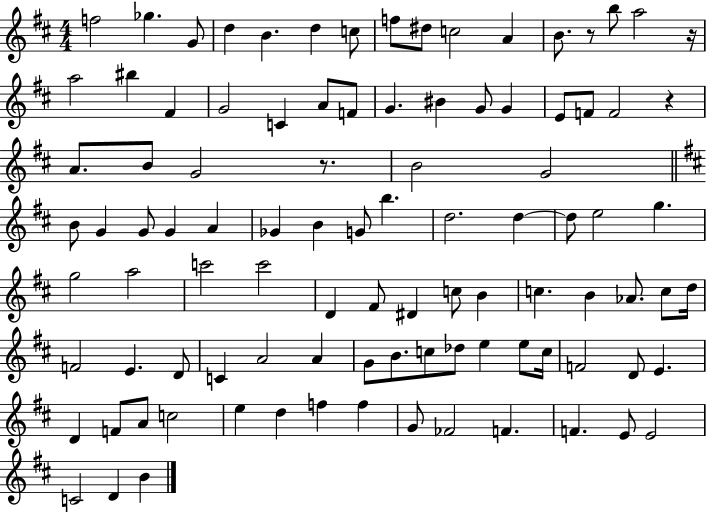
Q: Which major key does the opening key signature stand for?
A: D major